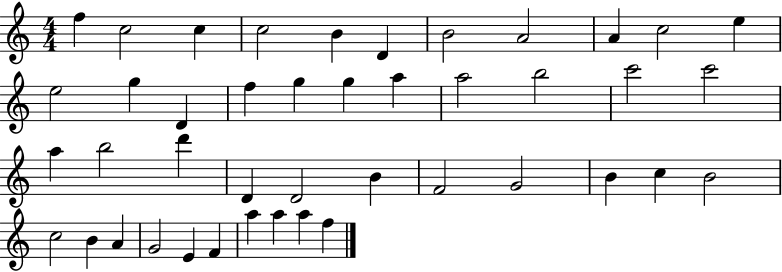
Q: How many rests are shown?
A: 0